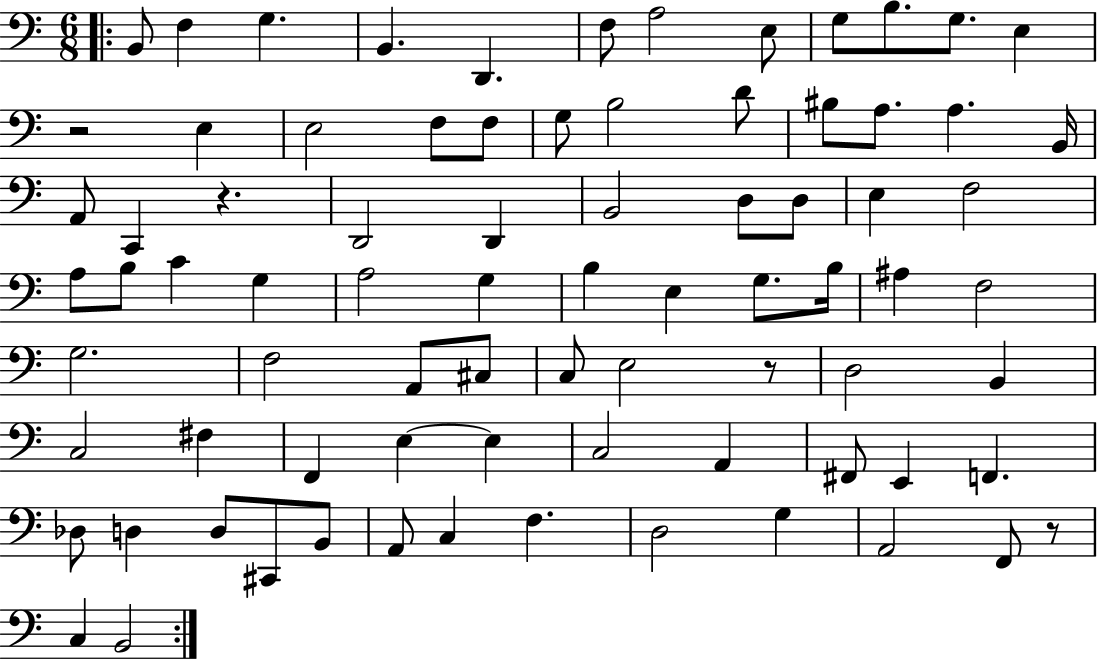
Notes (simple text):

B2/e F3/q G3/q. B2/q. D2/q. F3/e A3/h E3/e G3/e B3/e. G3/e. E3/q R/h E3/q E3/h F3/e F3/e G3/e B3/h D4/e B#3/e A3/e. A3/q. B2/s A2/e C2/q R/q. D2/h D2/q B2/h D3/e D3/e E3/q F3/h A3/e B3/e C4/q G3/q A3/h G3/q B3/q E3/q G3/e. B3/s A#3/q F3/h G3/h. F3/h A2/e C#3/e C3/e E3/h R/e D3/h B2/q C3/h F#3/q F2/q E3/q E3/q C3/h A2/q F#2/e E2/q F2/q. Db3/e D3/q D3/e C#2/e B2/e A2/e C3/q F3/q. D3/h G3/q A2/h F2/e R/e C3/q B2/h